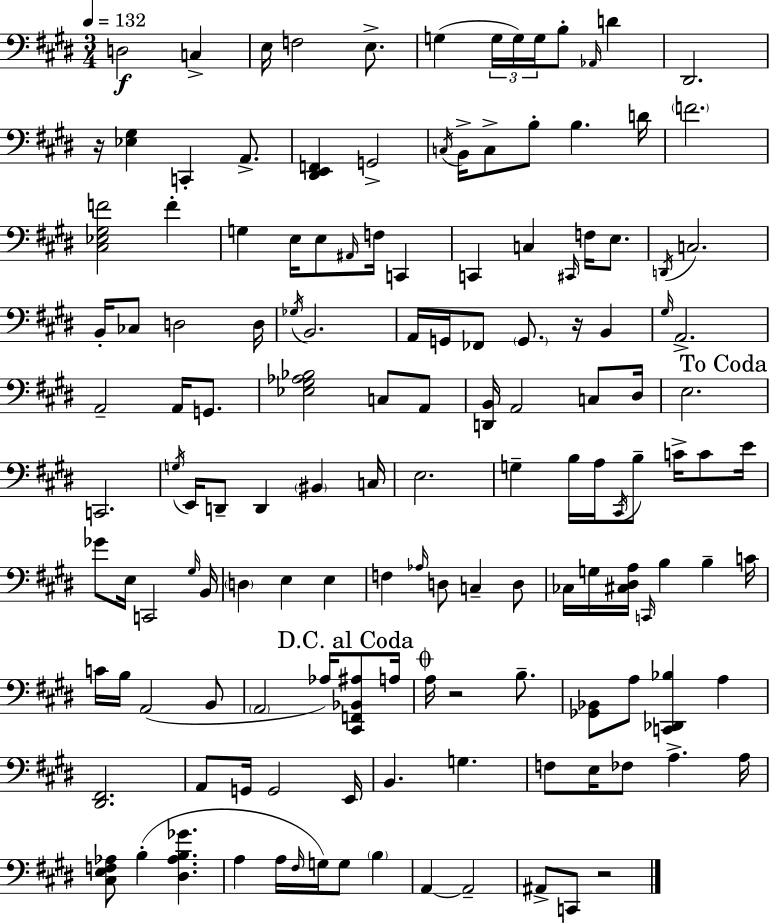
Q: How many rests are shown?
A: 4